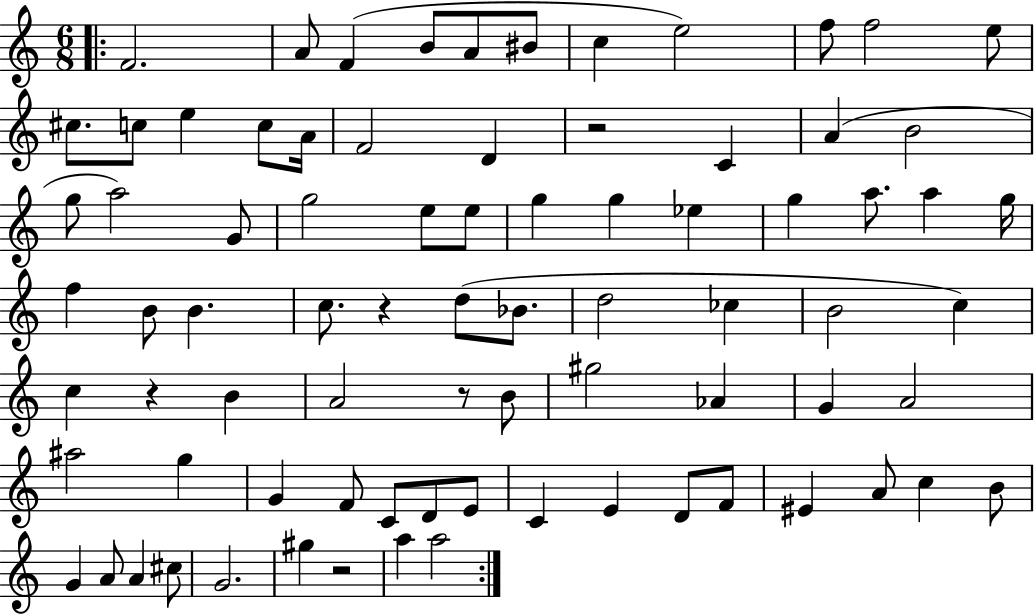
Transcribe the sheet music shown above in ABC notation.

X:1
T:
M:6/8
L:1/8
K:C
|: F6 | A (F2 B A ^B | c2 e4) | f f4 e |
^c3/2 =c e2 =c A/2 | F4 D2 | z4 C2 | (A2 B4 |
g a4) G | g4 e e | g2 g2 _e2 | g2 a3/2 a2 g/2 |
f2 B B3 | c3/2 z2 (d _B3/2 | d4 _c2 | B4 c2) |
c2 z2 B2 | A4 z B | ^g4 _A2 | G2 A4 |
^a4 g2 | G2 F C D E | C2 E2 D F | ^E2 A c2 B |
G2 A A2 ^c | G6 | ^g2 z4 | a2 a4 :|